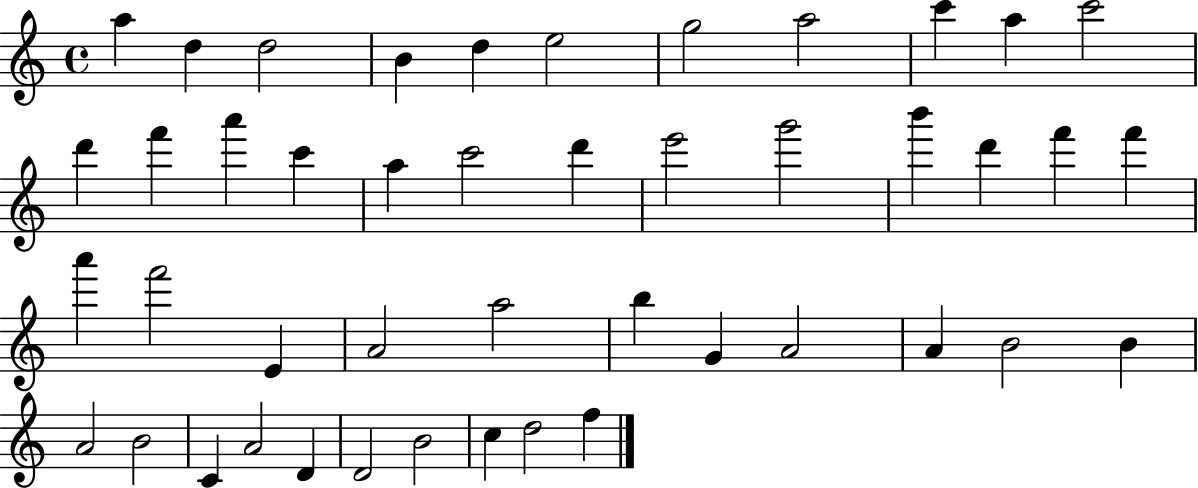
{
  \clef treble
  \time 4/4
  \defaultTimeSignature
  \key c \major
  a''4 d''4 d''2 | b'4 d''4 e''2 | g''2 a''2 | c'''4 a''4 c'''2 | \break d'''4 f'''4 a'''4 c'''4 | a''4 c'''2 d'''4 | e'''2 g'''2 | b'''4 d'''4 f'''4 f'''4 | \break a'''4 f'''2 e'4 | a'2 a''2 | b''4 g'4 a'2 | a'4 b'2 b'4 | \break a'2 b'2 | c'4 a'2 d'4 | d'2 b'2 | c''4 d''2 f''4 | \break \bar "|."
}